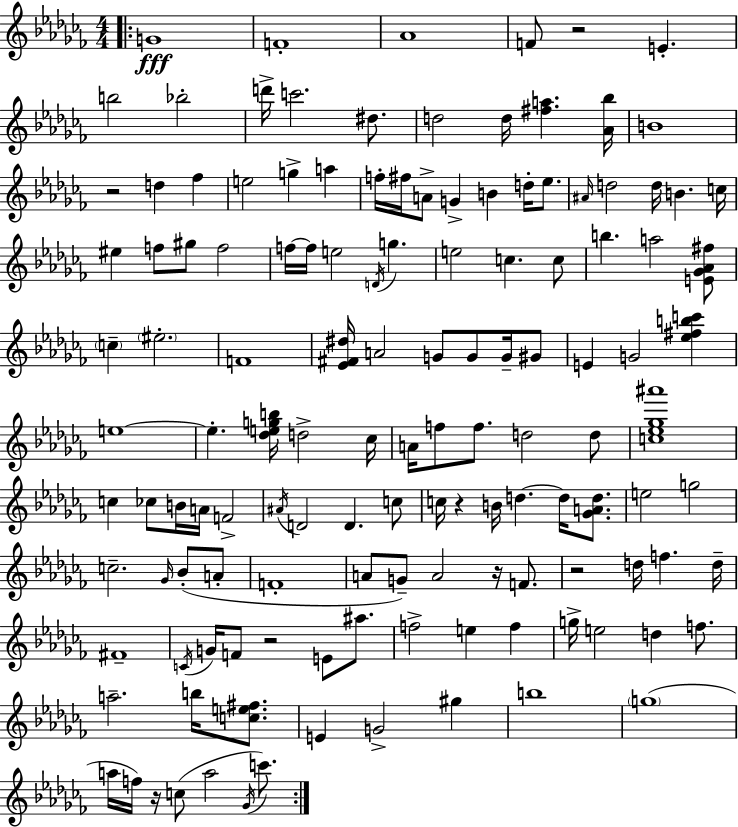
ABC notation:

X:1
T:
M:4/4
L:1/8
K:Abm
|: !fff!=G8 | .=F8 | A8 | =F z4 .=E3 |
=b4 ._b4 | !accent!=d'/2 =c'6 ^d3/2 | =d4 =d/2 [^f=a]3 [_Ab]/2 | =B8 |
z4 =d2 f2 | =e4 !accent!=g2 =a2 | .=f/2 ^f/2 !accent!=A !accent!=G2 =B2 .=d/2 e3/2 | {^A/2} =d4 =d/2 =B3 =c/2 |
^e2 =f ^g =f4 | =f/2- =f/2 =e4 {/=D/2} =g3 | =e4 =c3 =c | =b3 =a4 [=EG_A^f] |
!tenuto!=c2 .^e6 | =F8 | [E^F^d]/2 =A4 =G =G !tenuto!=G/2 ^G | =E2 =G4 [_e^f=b=c']2 |
=e8- | .=e3 [d=e=g=b]/2 !accent!=d4 c/2 | =A/2 =f =f3/2 =d4 =d | [=ceg^a']8 |
=c2 _c =B/2 =A/2 !accent!=F4 | {/^A/2} =D4 =D3 =c | =c/2 z2 =B/2 =d3- =d/2 [G=A=d]3/2 | =e4 =g4 |
!tenuto!=c6 {G/2} (.B .=A | .=F8 | =A !tenuto!=G) =A4 z/2 =F3/2 | z4 =d/2 =f3 !tenuto!=d/2 |
!tenuto!^F8 | {/=C/2} =G/2 =F z4 =E ^a3/2 | !accent!=f4 =e2 =f2 | !accent!=g/2 =e4 =d2 =f3/2 |
!tenuto!=a6 =b/2 [=c=e^f]3/2 | =E2 !accent!=G4 ^g2 | =b8 | (=g8 |
=a/2 =f/2) z/2 (=c =a4 {/G/2} =c'3/2) :|